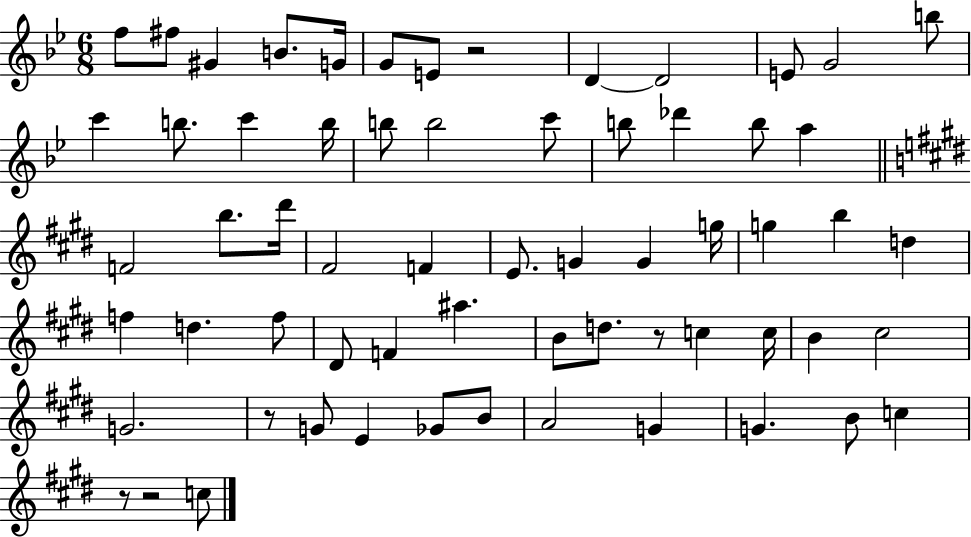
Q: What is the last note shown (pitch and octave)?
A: C5